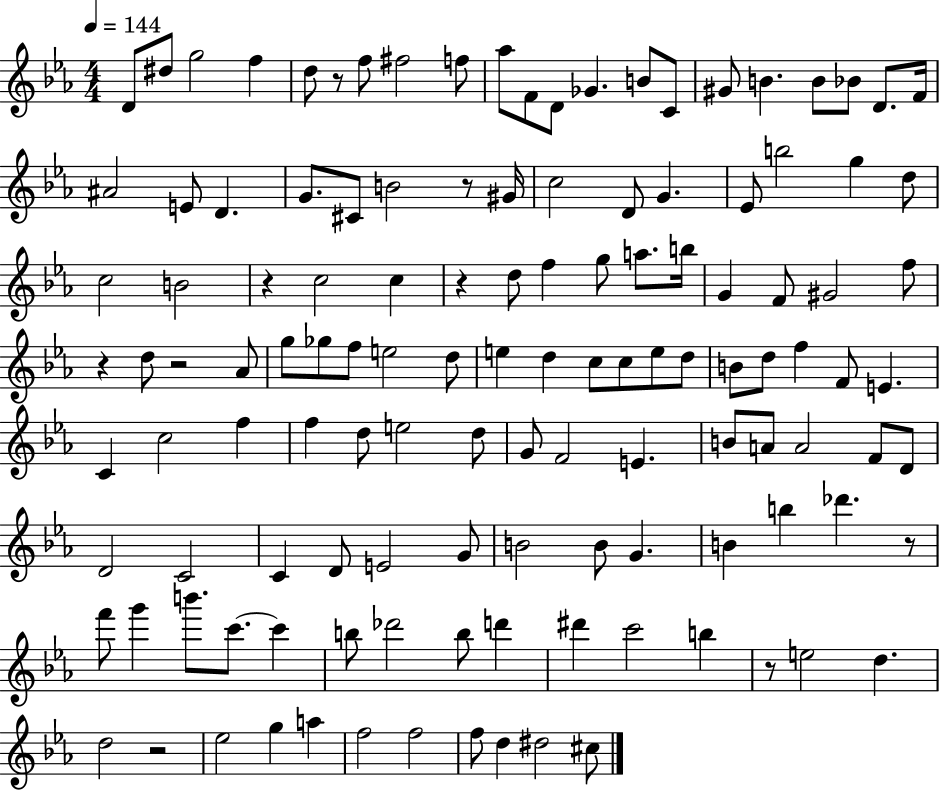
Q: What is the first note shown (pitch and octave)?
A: D4